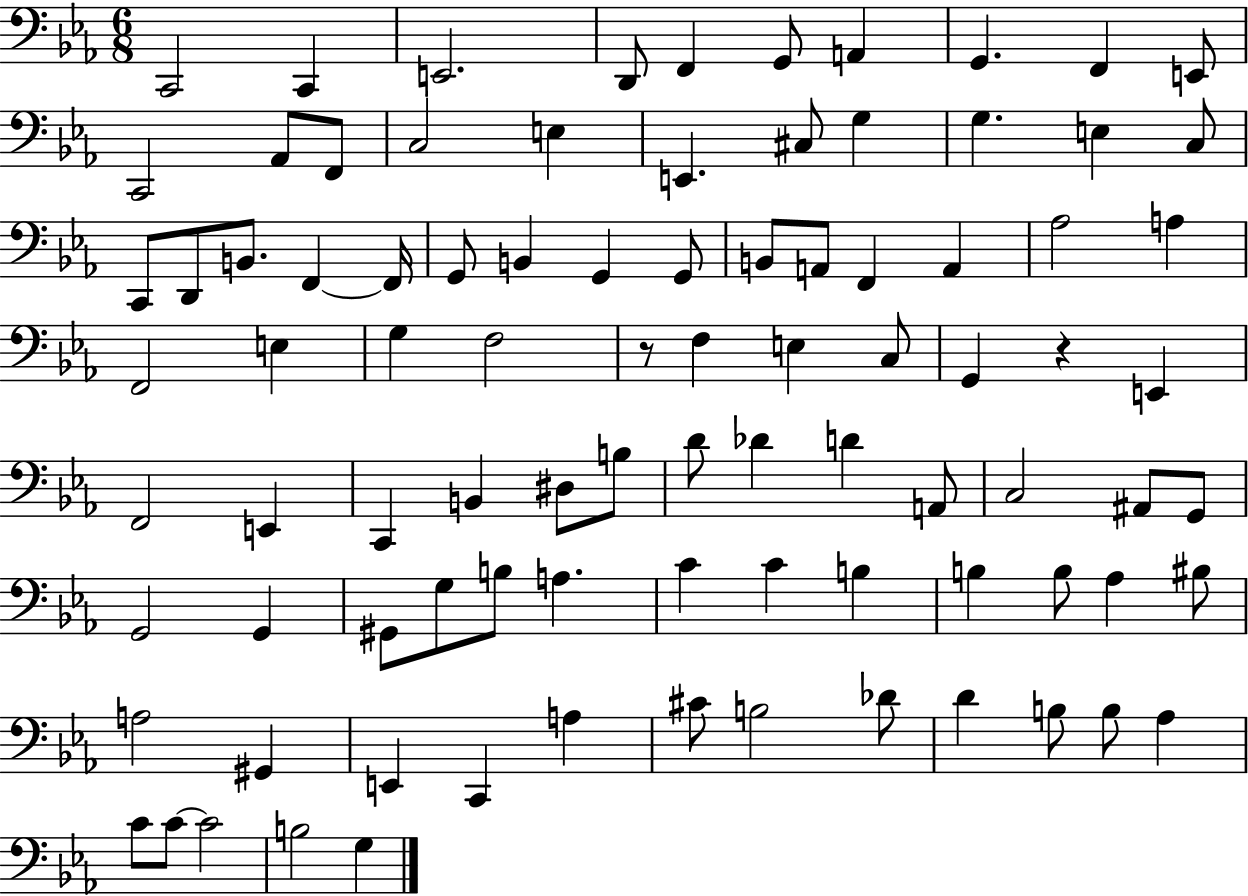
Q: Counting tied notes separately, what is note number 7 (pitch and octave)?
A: A2